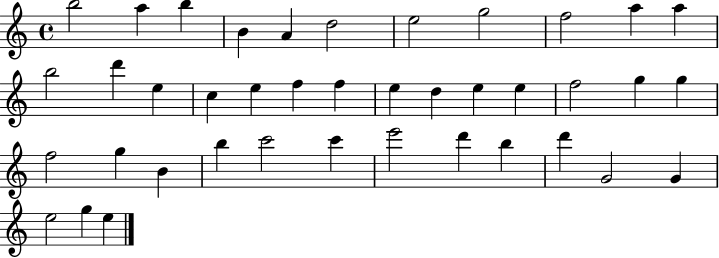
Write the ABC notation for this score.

X:1
T:
M:C
L:1/8
K:C
b4 a2 b2 | B2 A2 d4 | e4 g4 | f4 a2 a2 |
b4 d'2 e2 | c2 e2 f2 f2 | e2 d2 e2 e2 | f4 g2 g2 |
f4 g2 B2 | b2 c'4 c'2 | e'4 d'2 b2 | d'2 G4 G2 |
e4 g2 e2 |]